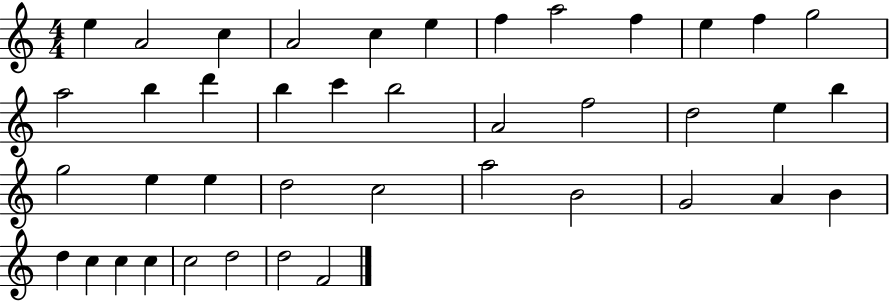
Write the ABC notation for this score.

X:1
T:
M:4/4
L:1/8
K:C
e2 A4 c2 | A4 c2 e2 | f2 a4 f2 | e2 f2 g4 |
a4 b2 d'2 | b2 c'2 b4 | A4 f4 | d4 e2 b2 |
g4 e2 e2 | d4 c4 | a4 B4 | G4 A2 B2 |
d2 c2 c2 c2 | c4 d4 | d4 F4 |]